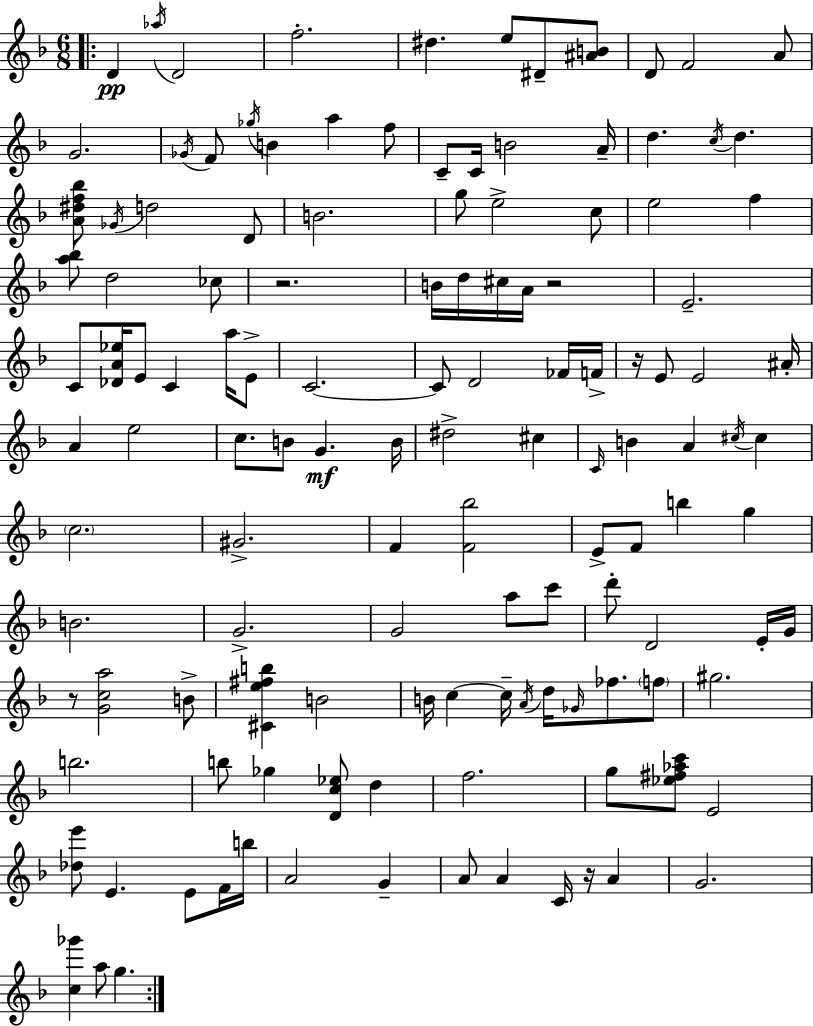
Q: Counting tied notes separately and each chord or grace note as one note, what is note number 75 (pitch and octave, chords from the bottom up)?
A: E4